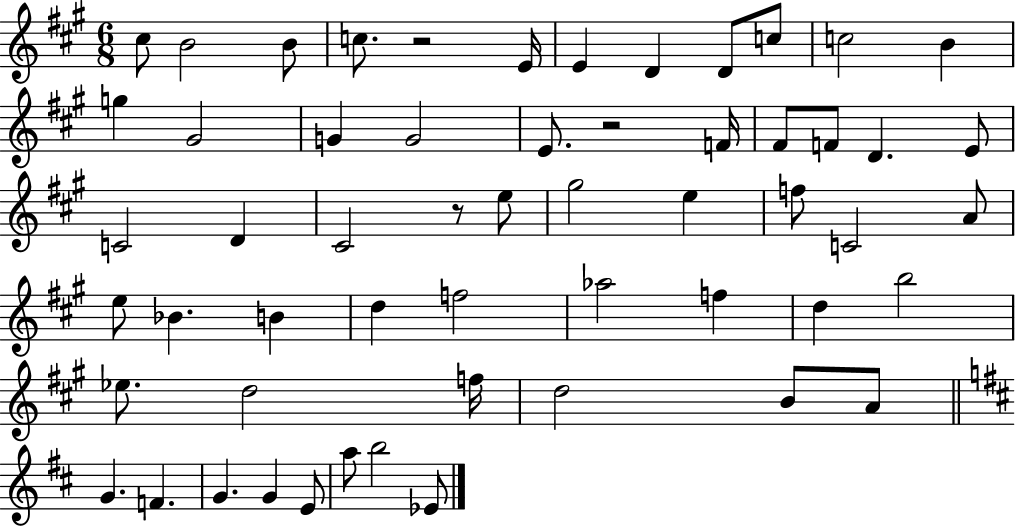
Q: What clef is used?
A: treble